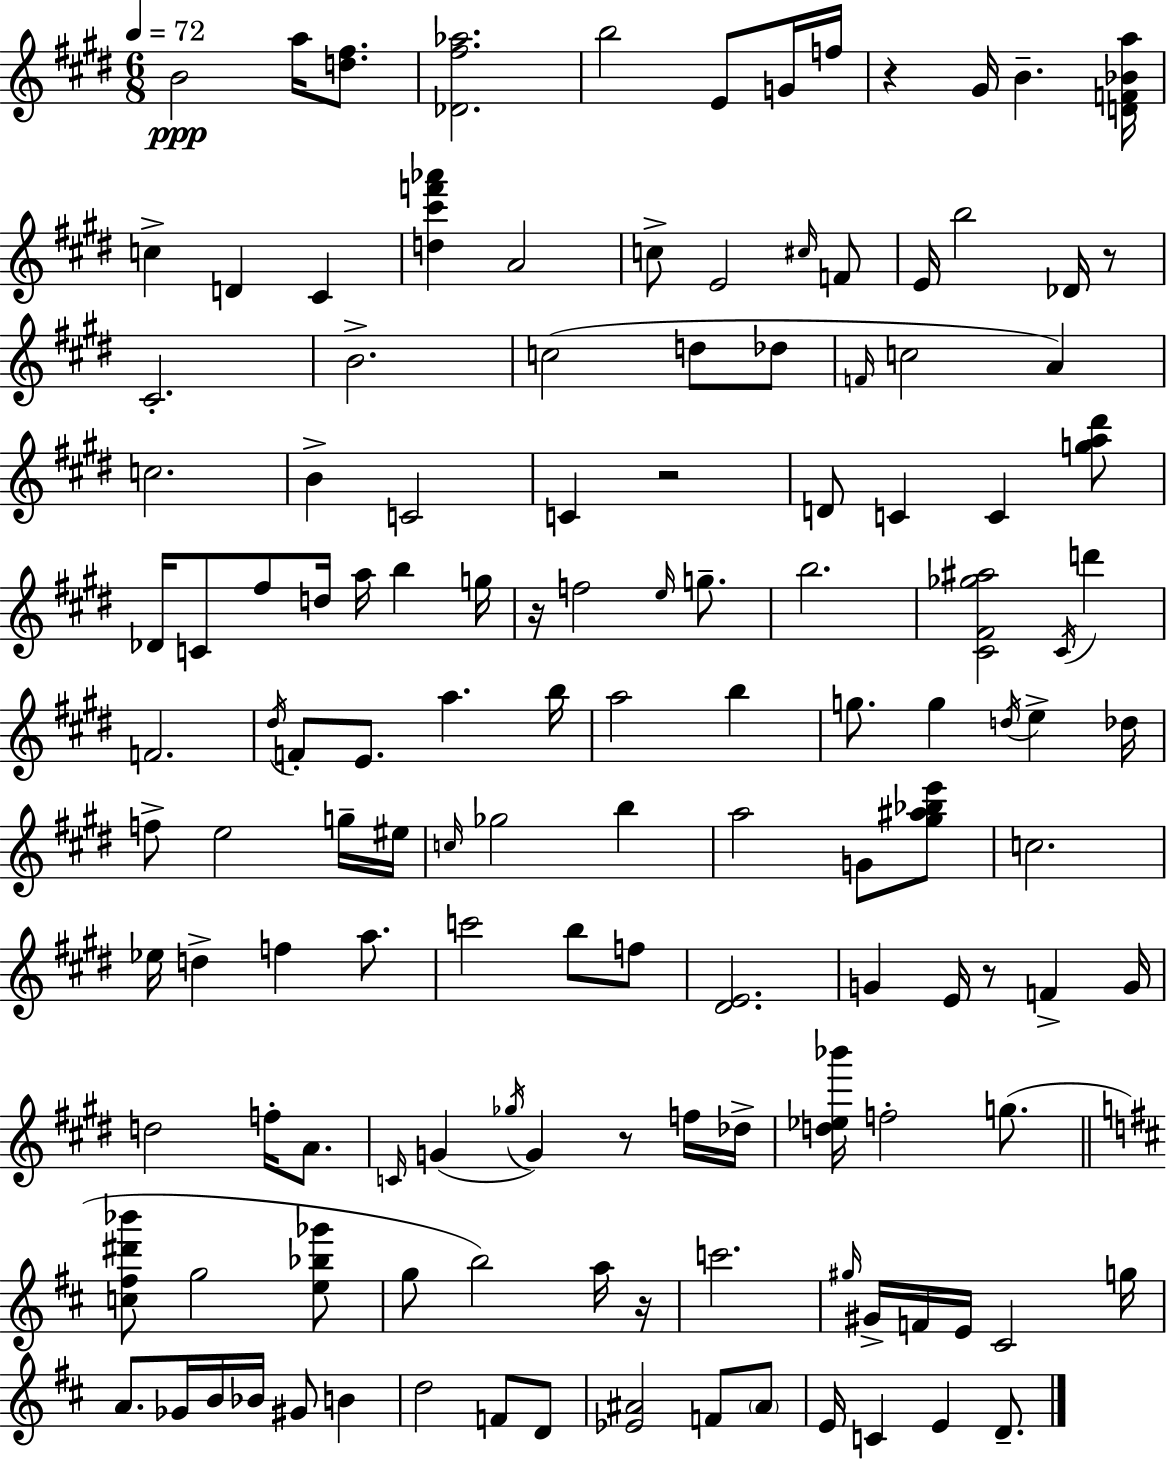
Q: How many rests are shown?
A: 7